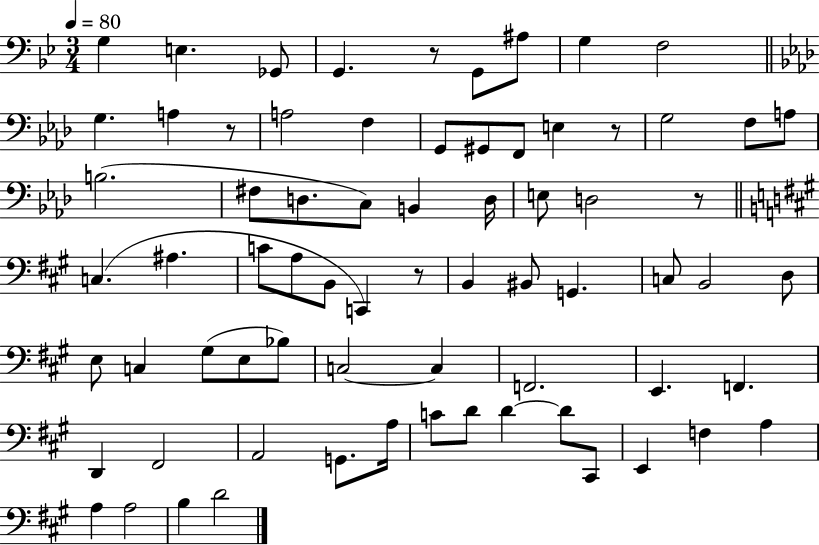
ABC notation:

X:1
T:
M:3/4
L:1/8
Q:1/4=80
K:Bb clef=bass
G,2 =E,3 _G,, | G,,3 z G,, ^A, | G,2 F,4 ||
K:Fm clef=bass
G,3 =A,2 z | =A,4 F,2 | G,, ^G,, F,, =E,2 z | G,4 F, =A, |
(=B,6 | ^F, =D,3/2 C,) =B,,2 =D,/2 | =E, =D,4 z ||
K:A clef=bass
(=C,3 ^A,3 | =C A, B,, =C,,2) z | B,,2 ^B,, =G,,3 | =C, B,,4 D, |
E, =C,2 (G, E, _B,) | =C,4- =C,2 | =F,,6 | E,,3 =F,,3 |
D,,2 F,,4 | A,,4 =G,,3/2 A,/2 | =C D D2- D ^C,, | E,,2 =F,2 A,2 |
A,2 A,4 | B,2 D4 |]